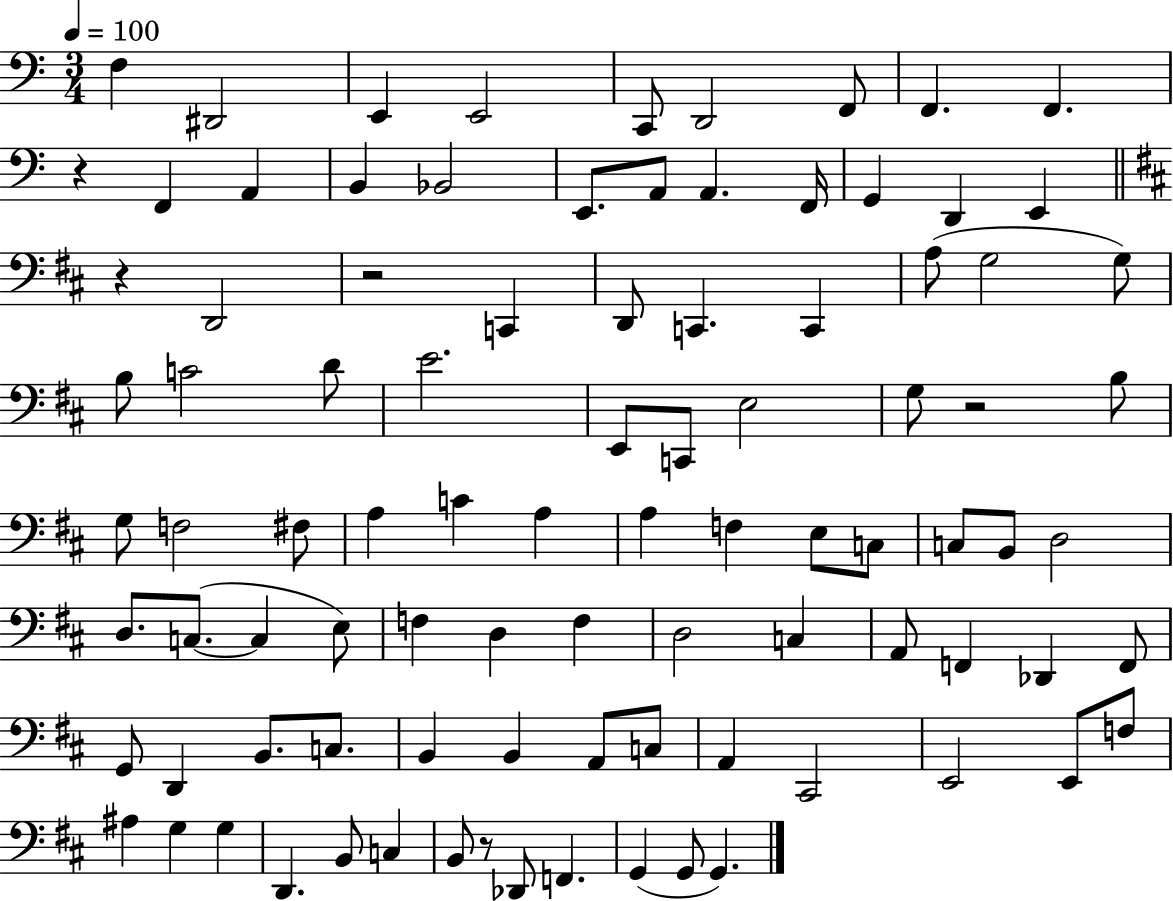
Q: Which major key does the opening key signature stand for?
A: C major